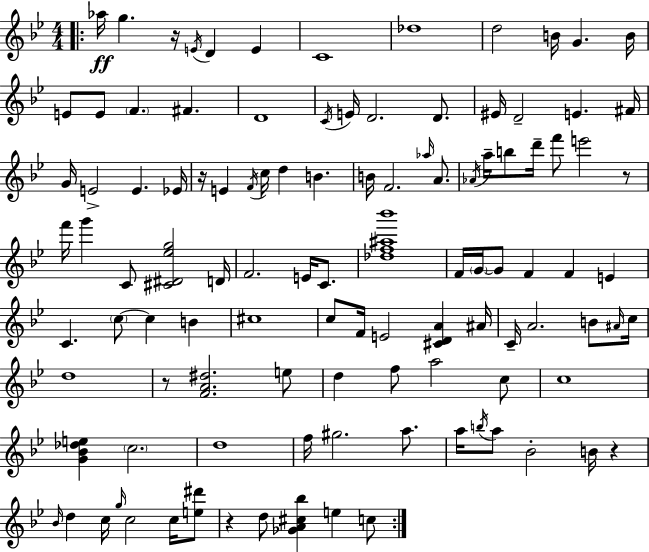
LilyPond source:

{
  \clef treble
  \numericTimeSignature
  \time 4/4
  \key g \minor
  \repeat volta 2 { \bar ".|:" aes''16\ff g''4. r16 \acciaccatura { e'16 } d'4 e'4 | c'1 | des''1 | d''2 b'16 g'4. b'16 | \break e'8 e'8 \parenthesize f'4. fis'4. | d'1 | \acciaccatura { c'16 } e'16 d'2. d'8. | eis'16 d'2-- e'4. fis'16 | \break g'16 e'2-> e'4. ees'16 | r16 e'4 \acciaccatura { f'16 } c''16 d''4 b'4. | b'16 f'2. \grace { aes''16 } a'8. | \acciaccatura { aes'16 } a''16-- b''8 d'''16-- f'''8 e'''2 r8 | \break f'''16 g'''4 c'8 <cis' dis' ees'' g''>2 d'16 | f'2. e'16 c'8. | <des'' f'' ais'' bes'''>1 | f'16 \parenthesize g'16~ g'8 f'4 f'4 e'4 | \break c'4. \parenthesize c''8~ c''4 b'4 | cis''1 | c''8 f'16 e'2 <cis' d' a'>4 ais'16 | c'16-- a'2. b'8 \grace { ais'16 } c''16 | \break d''1 | r8 <f' a' dis''>2. e''8 | d''4 f''8 a''2 c''8 | c''1 | \break <g' bes' des'' e''>4 \parenthesize c''2. | d''1 | f''16 gis''2. a''8. | a''16 \acciaccatura { b''16 } a''8 bes'2-. b'16 r4 | \break \grace { bes'16 } d''4 c''16 \grace { g''16 } c''2 c''16 <e'' dis'''>8 | r4 d''8 <ges' a' cis'' bes''>4 e''4 c''8 | }
}